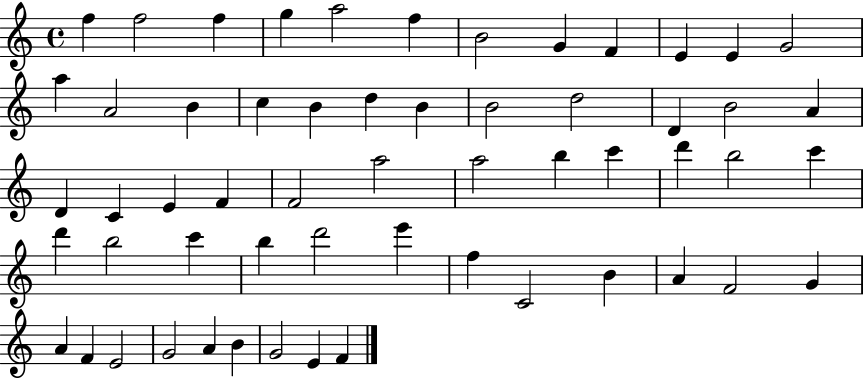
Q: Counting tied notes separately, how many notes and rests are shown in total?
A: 57